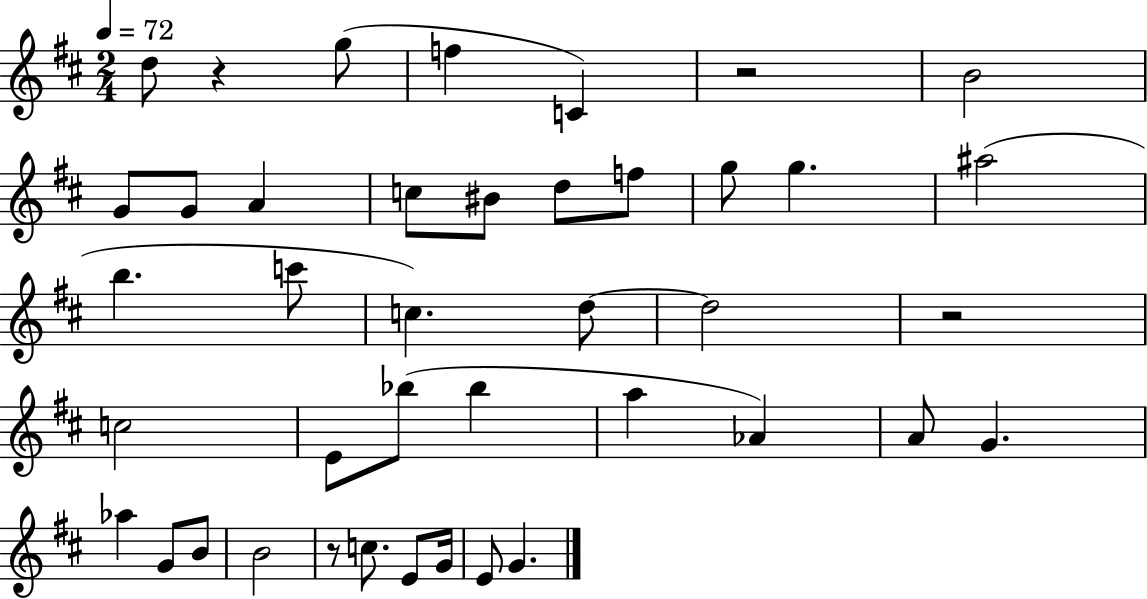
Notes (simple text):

D5/e R/q G5/e F5/q C4/q R/h B4/h G4/e G4/e A4/q C5/e B#4/e D5/e F5/e G5/e G5/q. A#5/h B5/q. C6/e C5/q. D5/e D5/h R/h C5/h E4/e Bb5/e Bb5/q A5/q Ab4/q A4/e G4/q. Ab5/q G4/e B4/e B4/h R/e C5/e. E4/e G4/s E4/e G4/q.